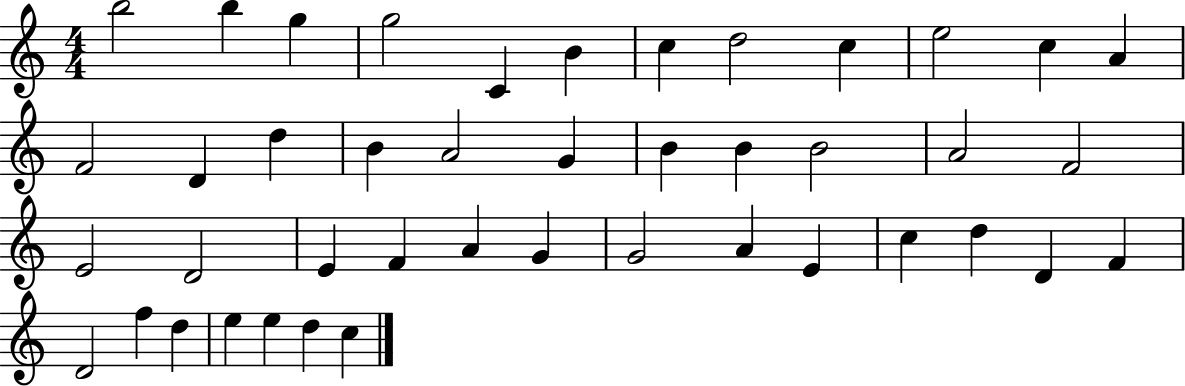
{
  \clef treble
  \numericTimeSignature
  \time 4/4
  \key c \major
  b''2 b''4 g''4 | g''2 c'4 b'4 | c''4 d''2 c''4 | e''2 c''4 a'4 | \break f'2 d'4 d''4 | b'4 a'2 g'4 | b'4 b'4 b'2 | a'2 f'2 | \break e'2 d'2 | e'4 f'4 a'4 g'4 | g'2 a'4 e'4 | c''4 d''4 d'4 f'4 | \break d'2 f''4 d''4 | e''4 e''4 d''4 c''4 | \bar "|."
}